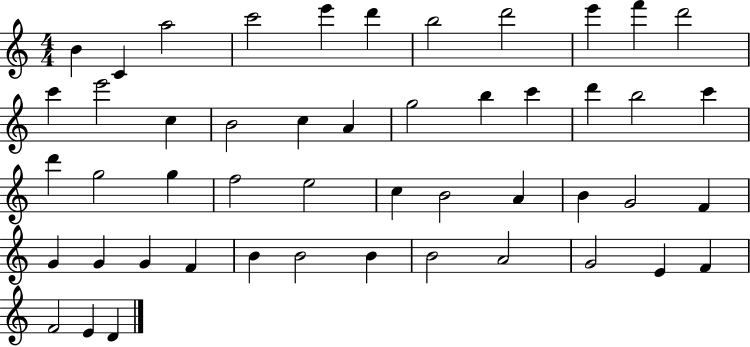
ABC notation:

X:1
T:
M:4/4
L:1/8
K:C
B2 C2 a4 | c'4 e'2 d'2 | b4 d'4 | e'2 f'2 d'4 |
c'2 e'4 c2 | B4 c2 A2 | g4 b2 c'2 | d'2 b4 c'2 |
d'2 g4 g2 | f4 e4 | c2 B4 A2 | B2 G4 F2 |
G2 G2 G2 F2 | B2 B4 B2 | B4 A4 | G4 E2 F2 |
F4 E2 D2 |]